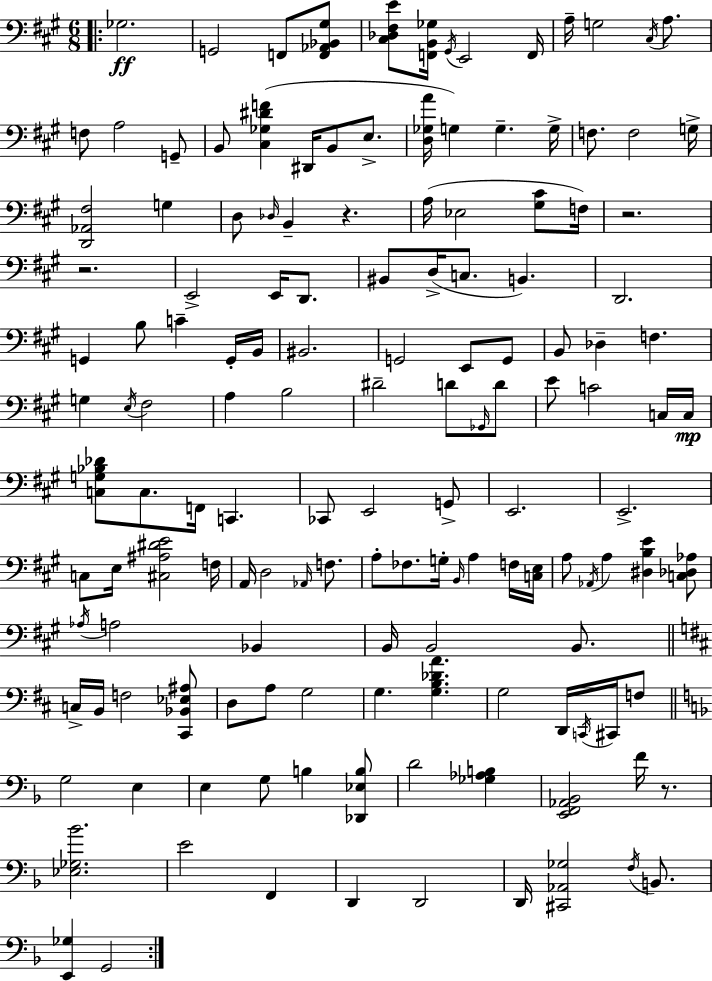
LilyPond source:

{
  \clef bass
  \numericTimeSignature
  \time 6/8
  \key a \major
  \repeat volta 2 { \bar ".|:" ges2.\ff | g,2 f,8 <f, aes, bes, gis>8 | <cis des fis e'>8 <f, b, ges>16 \acciaccatura { gis,16 } e,2 f,16 | a16-- g2 \acciaccatura { cis16 } a8. | \break f8 a2 g,8-- | b,8 <cis ges dis' f'>4( dis,16 b,8 e8.-> | <d ges a'>16 g4) g4.-- g16-> | f8. f2 g16-> | \break <d, aes, fis>2 g4 | d8 \grace { des16 } b,4-- r4. | a16( ees2 <gis cis'>8 f16) | r2. | \break r2. | e,2-> e,16 d,8. | bis,8 d16->( c8. b,4.) | d,2. | \break g,4 b8 c'4-- g,16-. b,16 | bis,2. | g,2 e,8 g,8 | b,8 des4-- f4. | \break g4 \acciaccatura { e16 } fis2 | a4 b2 | dis'2-- d'8 \grace { ges,16 } d'8 | e'8 c'2 c16 c16\mp | \break <c g bes des'>8 c8. f,16 c,4. | ces,8 e,2 g,8-> | e,2. | e,2.-> | \break c8 e16 <cis ais dis' e'>2 f16 | a,16 d2 \grace { aes,16 } f8. | a8-. fes8. g16-. \grace { b,16 } a4 f16 <c e>16 | a8 \acciaccatura { aes,16 } a4 <dis b e'>4 <c des aes>8 | \break \acciaccatura { aes16 } a2 bes,4 | b,16 b,2 b,8. | \bar "||" \break \key b \minor c16-> b,16 f2 <cis, bes, ees ais>8 | d8 a8 g2 | g4. <g b des' a'>4. | g2 d,16 \acciaccatura { c,16 } cis,16 f8 | \break \bar "||" \break \key f \major g2 e4 | e4 g8 b4 <des, ees b>8 | d'2 <ges aes b>4 | <e, f, aes, bes,>2 f'16 r8. | \break <ees ges bes'>2. | e'2 f,4 | d,4 d,2 | d,16 <cis, aes, ges>2 \acciaccatura { f16 } b,8. | \break <e, ges>4 g,2 | }
}